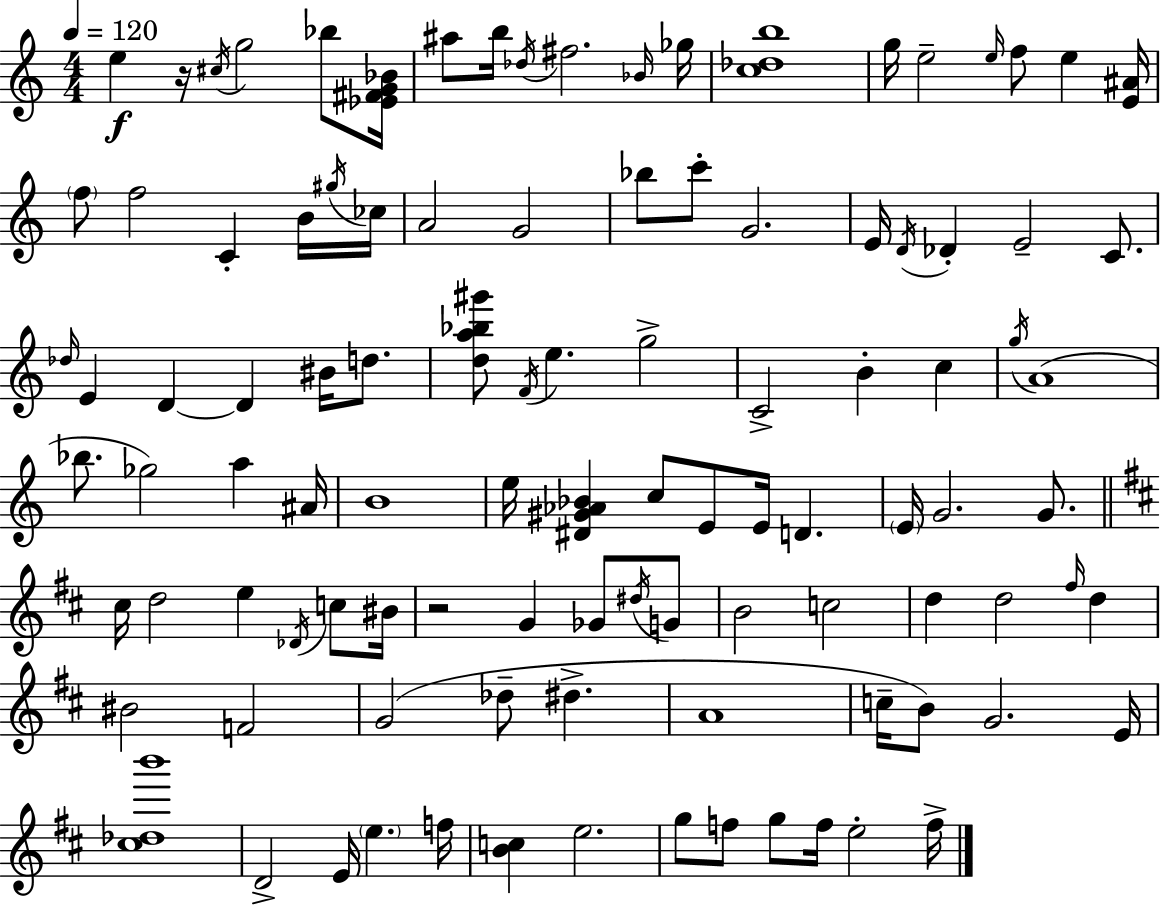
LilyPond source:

{
  \clef treble
  \numericTimeSignature
  \time 4/4
  \key c \major
  \tempo 4 = 120
  e''4\f r16 \acciaccatura { cis''16 } g''2 bes''8 <ees' fis' g' bes'>16 | ais''8 b''16 \acciaccatura { des''16 } fis''2. \grace { bes'16 } ges''16 | <c'' des'' b''>1 | g''16 e''2-- \grace { e''16 } f''8 e''4 <e' ais'>16 | \break \parenthesize f''8 f''2 c'4-. b'16 \acciaccatura { gis''16 } ces''16 | a'2 g'2 | bes''8 c'''8-. g'2. | e'16 \acciaccatura { d'16 } des'4-. e'2-- c'8. | \break \grace { des''16 } e'4 d'4~ d'4 bis'16 d''8. | <d'' a'' bes'' gis'''>8 \acciaccatura { f'16 } e''4. g''2-> | c'2-> b'4-. c''4 | \acciaccatura { g''16 }( a'1 | \break bes''8. ges''2) a''4 ais'16 | b'1 | e''16 <dis' gis' aes' bes'>4 c''8 e'8 e'16 d'4. | \parenthesize e'16 g'2. g'8. | \break \bar "||" \break \key d \major cis''16 d''2 e''4 \acciaccatura { des'16 } c''8 bis'16 | r2 g'4 ges'8 \acciaccatura { dis''16 } g'8 | b'2 c''2 | d''4 d''2 \grace { fis''16 } d''4 | \break bis'2 f'2 | g'2( des''8-- dis''4.-> | a'1 | c''16-- b'8) g'2. e'16 | \break <cis'' des'' b'''>1 | d'2-> e'16 \parenthesize e''4. f''16 | <b' c''>4 e''2. | g''8 f''8 g''8 f''16 e''2-. f''16-> | \break \bar "|."
}